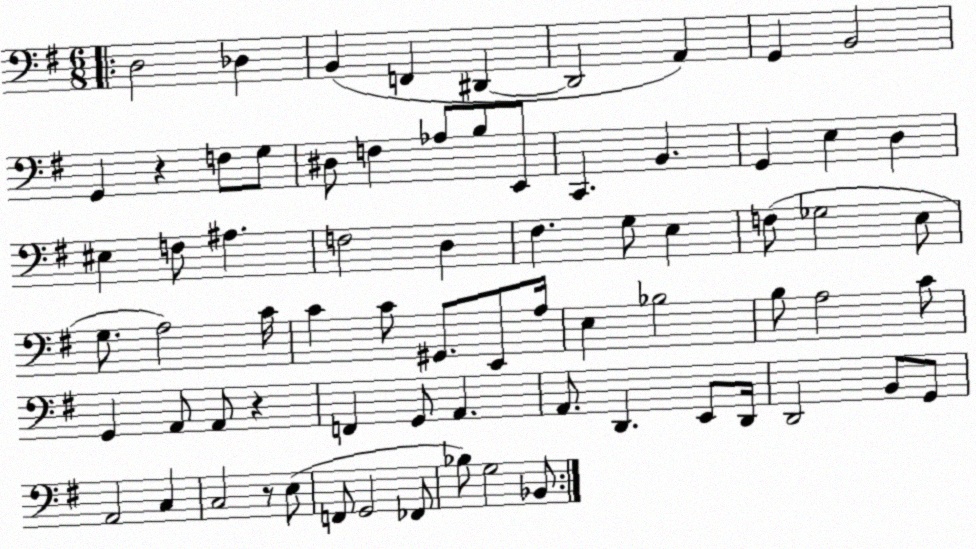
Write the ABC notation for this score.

X:1
T:
M:6/8
L:1/8
K:G clef=bass
|: D,4 _D,2 | (B,,2 =F,,2 ^D,,2- | ^D,,4 A,,2) | G,,2 B,,4 |
G,,2 z2 =F, G, | ^D, =F,2 _A, B, E,, | C,,3 B,,3 | G,,2 E,2 D,2 |
^E,2 =F, ^A,3 | =F,4 D,2 | F,3 G, E,2 | (=F, _G,4 E, |
G,3/2 A,4) C/2 | C2 C ^G,,3/2 E,, A,/2 | E,2 _B,4 | B, A,4 C |
G,,2 A,, A,, z2 | =F,,2 G,, A,,3 | A,,3/2 D,,3 E,, D,,/2 | D,,4 B,, G,, |
A,,4 C,2 | C,4 z (E, | =F,, G,,4 _F,, | _B,) G,4 _B,, :|